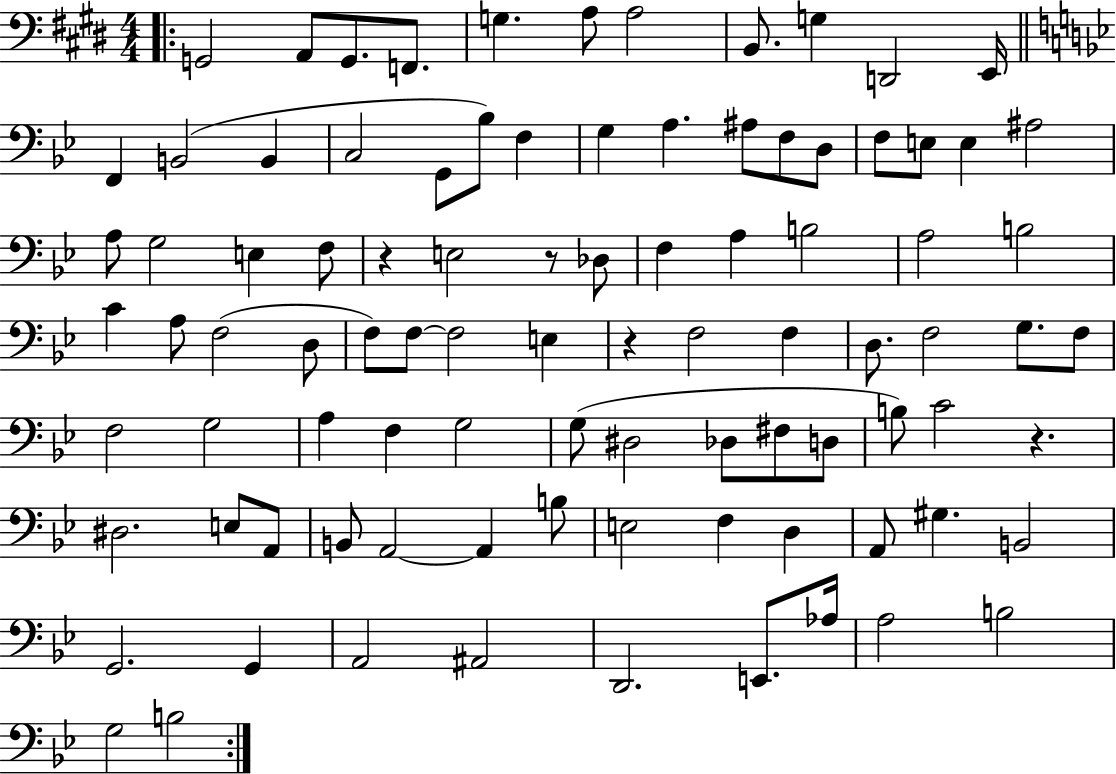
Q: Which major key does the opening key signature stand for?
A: E major